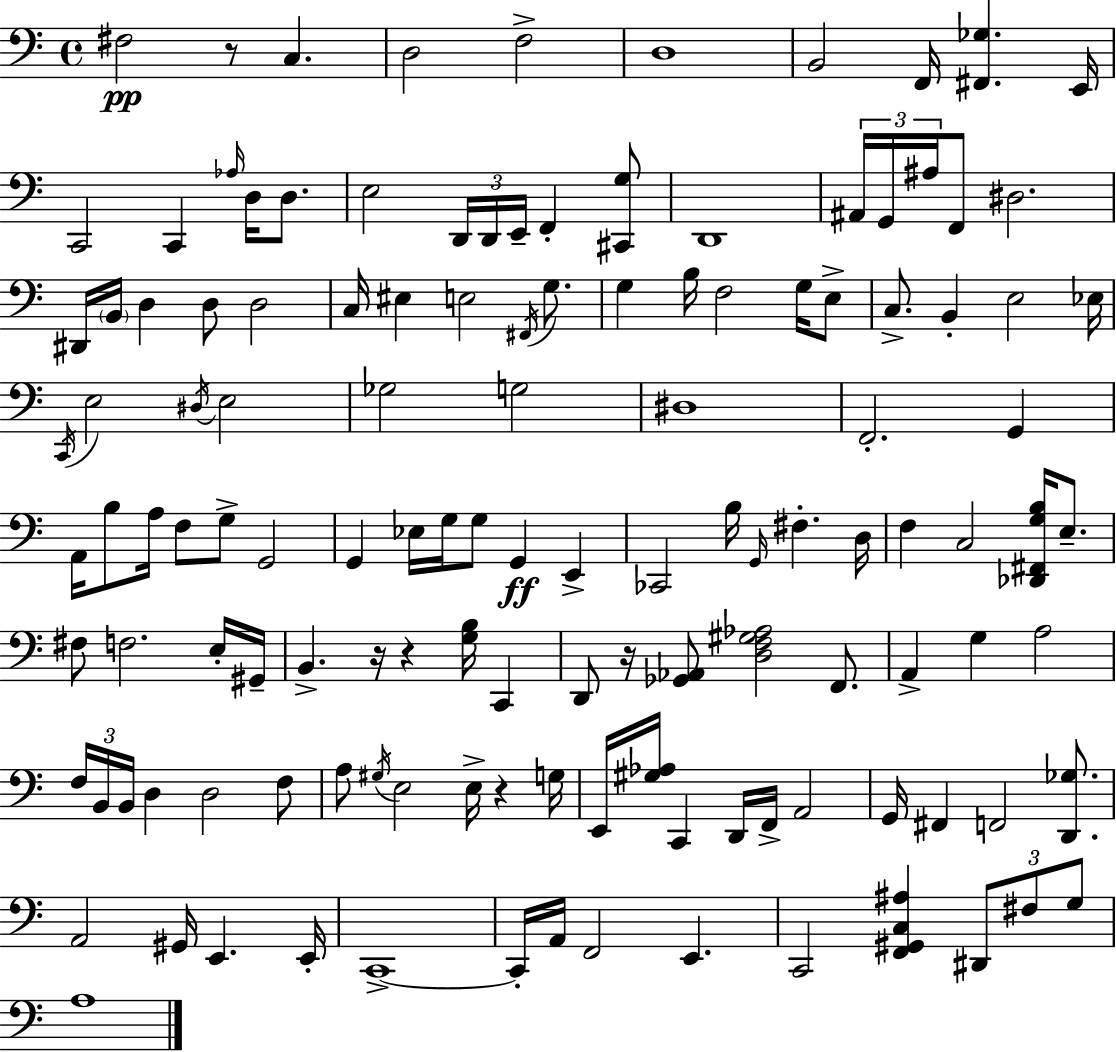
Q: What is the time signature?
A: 4/4